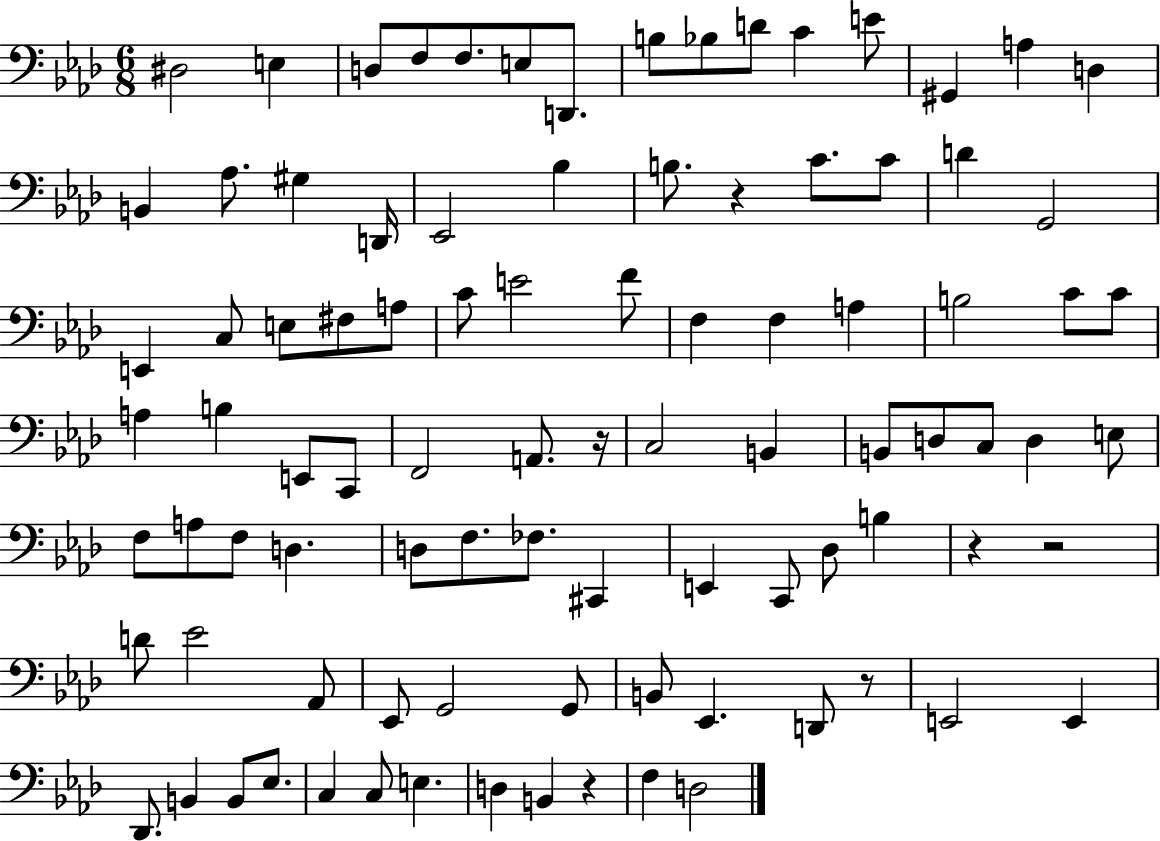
X:1
T:
M:6/8
L:1/8
K:Ab clef=bass
^D,4 =E,2 | =D, F, F,3/2 =E, =D,,3/2 | =B, _B, =D C2 =E | ^G,,2 =A,2 =D,2 |
=B,,2 A,3/2 ^G,2 =D,,/2 | E,,4 B,2 | =B,3/2 z2 C3/2 C | =D2 G,,4 |
=E,,2 C, =E, ^F, =A, | C =E4 F | F,2 F,2 =A,2 | =B,4 C C |
=A,2 =B,2 =E,, C,, | F,,4 =A,,3/2 z/2 | C,4 =B,,2 | =B,, =D, C, =D,2 =E, |
F, =A, F, =D,3 | =D, F,3/2 _F,3/2 ^C,,2 | =E,,2 C,, D, =B,2 | z2 z4 |
=D E4 A,, | E,, G,,4 G,, | =B,, E,,3 =D,, z | =E,,4 =E,,2 |
D,,3/2 =B,,2 =B,, E,3/2 | C,2 C, =E,3 | =D,2 =B,,2 z2 | F,2 =D,4 |]